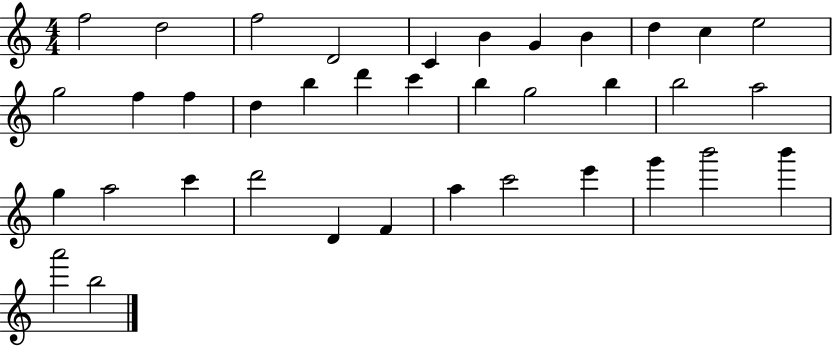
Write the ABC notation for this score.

X:1
T:
M:4/4
L:1/8
K:C
f4 d4 | f4 D4 | C2 B2 G2 B2 | d2 c2 e4 |
g4 f2 f2 | d2 b2 d'2 c'2 | b2 g4 b2 | b4 a4 |
g2 a4 c'2 | d'4 D2 F2 | a2 c'4 e'2 | g'2 b'4 b'2 |
a'4 b4 |]